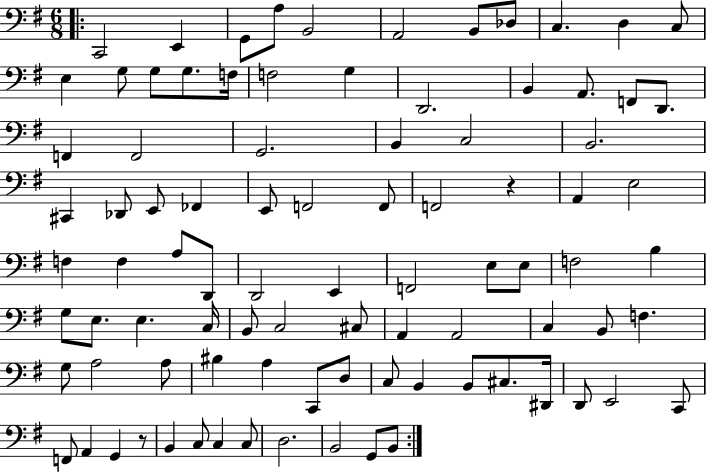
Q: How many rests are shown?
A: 2